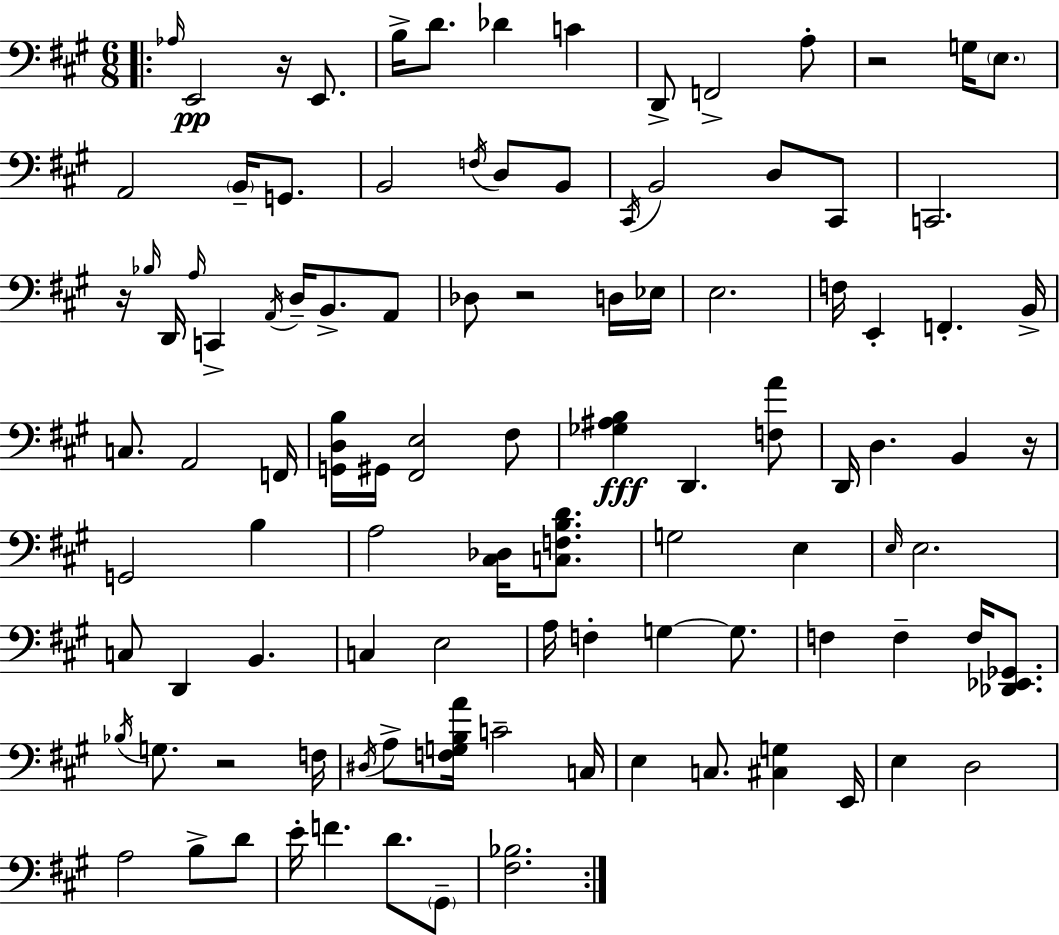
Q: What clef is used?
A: bass